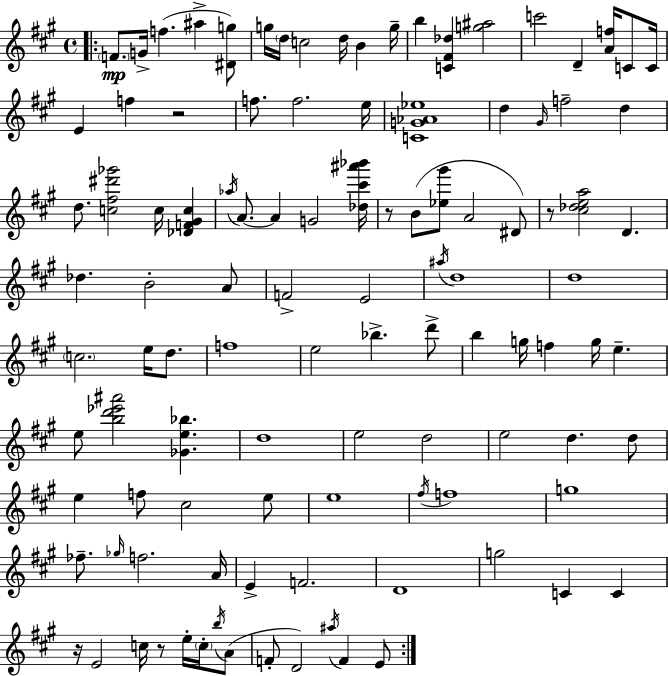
{
  \clef treble
  \time 4/4
  \defaultTimeSignature
  \key a \major
  \repeat volta 2 { \bar ".|:" \parenthesize f'8.\mp g'16-> f''4.( ais''4-> <dis' g''>8) | g''16 \parenthesize d''16 c''2 d''16 b'4 g''16-- | b''4 <c' fis' des''>4 <g'' ais''>2 | c'''2 d'4-- <a' f''>16 c'8 c'16 | \break e'4 f''4 r2 | f''8. f''2. e''16 | <c' g' aes' ees''>1 | d''4 \grace { gis'16 } f''2-- d''4 | \break d''8. <c'' fis'' dis''' ges'''>2 c''16 <des' f' gis' c''>4 | \acciaccatura { aes''16 } a'8.~ a'4 g'2 <des'' cis''' ais''' bes'''>16 | r8 b'8( <ees'' gis'''>8 a'2 dis'8) | r8 <cis'' des'' e'' a''>2 d'4. | \break des''4. b'2-. a'8 | f'2-> e'2 | \acciaccatura { ais''16 } d''1 | d''1 | \break \parenthesize c''2. e''16 d''8. | f''1 | e''2 bes''4.-> d'''8-> | b''4 g''16 f''4 g''16 e''4.-- | \break e''8 <b'' d''' ees''' ais'''>2 <ges' e'' bes''>4. | d''1 | e''2 d''2 | e''2 d''4. d''8 | \break e''4 f''8 cis''2 e''8 | e''1 | \acciaccatura { fis''16 } f''1 | g''1 | \break fes''8.-- \grace { ges''16 } f''2. a'16 | e'4-> f'2. | d'1 | g''2 c'4 c'4 | \break r16 e'2 c''16 r8 e''16-. \parenthesize c''16-. \acciaccatura { b''16 }( a'8 | f'8-. d'2) \acciaccatura { ais''16 } f'4 e'8 | }
}